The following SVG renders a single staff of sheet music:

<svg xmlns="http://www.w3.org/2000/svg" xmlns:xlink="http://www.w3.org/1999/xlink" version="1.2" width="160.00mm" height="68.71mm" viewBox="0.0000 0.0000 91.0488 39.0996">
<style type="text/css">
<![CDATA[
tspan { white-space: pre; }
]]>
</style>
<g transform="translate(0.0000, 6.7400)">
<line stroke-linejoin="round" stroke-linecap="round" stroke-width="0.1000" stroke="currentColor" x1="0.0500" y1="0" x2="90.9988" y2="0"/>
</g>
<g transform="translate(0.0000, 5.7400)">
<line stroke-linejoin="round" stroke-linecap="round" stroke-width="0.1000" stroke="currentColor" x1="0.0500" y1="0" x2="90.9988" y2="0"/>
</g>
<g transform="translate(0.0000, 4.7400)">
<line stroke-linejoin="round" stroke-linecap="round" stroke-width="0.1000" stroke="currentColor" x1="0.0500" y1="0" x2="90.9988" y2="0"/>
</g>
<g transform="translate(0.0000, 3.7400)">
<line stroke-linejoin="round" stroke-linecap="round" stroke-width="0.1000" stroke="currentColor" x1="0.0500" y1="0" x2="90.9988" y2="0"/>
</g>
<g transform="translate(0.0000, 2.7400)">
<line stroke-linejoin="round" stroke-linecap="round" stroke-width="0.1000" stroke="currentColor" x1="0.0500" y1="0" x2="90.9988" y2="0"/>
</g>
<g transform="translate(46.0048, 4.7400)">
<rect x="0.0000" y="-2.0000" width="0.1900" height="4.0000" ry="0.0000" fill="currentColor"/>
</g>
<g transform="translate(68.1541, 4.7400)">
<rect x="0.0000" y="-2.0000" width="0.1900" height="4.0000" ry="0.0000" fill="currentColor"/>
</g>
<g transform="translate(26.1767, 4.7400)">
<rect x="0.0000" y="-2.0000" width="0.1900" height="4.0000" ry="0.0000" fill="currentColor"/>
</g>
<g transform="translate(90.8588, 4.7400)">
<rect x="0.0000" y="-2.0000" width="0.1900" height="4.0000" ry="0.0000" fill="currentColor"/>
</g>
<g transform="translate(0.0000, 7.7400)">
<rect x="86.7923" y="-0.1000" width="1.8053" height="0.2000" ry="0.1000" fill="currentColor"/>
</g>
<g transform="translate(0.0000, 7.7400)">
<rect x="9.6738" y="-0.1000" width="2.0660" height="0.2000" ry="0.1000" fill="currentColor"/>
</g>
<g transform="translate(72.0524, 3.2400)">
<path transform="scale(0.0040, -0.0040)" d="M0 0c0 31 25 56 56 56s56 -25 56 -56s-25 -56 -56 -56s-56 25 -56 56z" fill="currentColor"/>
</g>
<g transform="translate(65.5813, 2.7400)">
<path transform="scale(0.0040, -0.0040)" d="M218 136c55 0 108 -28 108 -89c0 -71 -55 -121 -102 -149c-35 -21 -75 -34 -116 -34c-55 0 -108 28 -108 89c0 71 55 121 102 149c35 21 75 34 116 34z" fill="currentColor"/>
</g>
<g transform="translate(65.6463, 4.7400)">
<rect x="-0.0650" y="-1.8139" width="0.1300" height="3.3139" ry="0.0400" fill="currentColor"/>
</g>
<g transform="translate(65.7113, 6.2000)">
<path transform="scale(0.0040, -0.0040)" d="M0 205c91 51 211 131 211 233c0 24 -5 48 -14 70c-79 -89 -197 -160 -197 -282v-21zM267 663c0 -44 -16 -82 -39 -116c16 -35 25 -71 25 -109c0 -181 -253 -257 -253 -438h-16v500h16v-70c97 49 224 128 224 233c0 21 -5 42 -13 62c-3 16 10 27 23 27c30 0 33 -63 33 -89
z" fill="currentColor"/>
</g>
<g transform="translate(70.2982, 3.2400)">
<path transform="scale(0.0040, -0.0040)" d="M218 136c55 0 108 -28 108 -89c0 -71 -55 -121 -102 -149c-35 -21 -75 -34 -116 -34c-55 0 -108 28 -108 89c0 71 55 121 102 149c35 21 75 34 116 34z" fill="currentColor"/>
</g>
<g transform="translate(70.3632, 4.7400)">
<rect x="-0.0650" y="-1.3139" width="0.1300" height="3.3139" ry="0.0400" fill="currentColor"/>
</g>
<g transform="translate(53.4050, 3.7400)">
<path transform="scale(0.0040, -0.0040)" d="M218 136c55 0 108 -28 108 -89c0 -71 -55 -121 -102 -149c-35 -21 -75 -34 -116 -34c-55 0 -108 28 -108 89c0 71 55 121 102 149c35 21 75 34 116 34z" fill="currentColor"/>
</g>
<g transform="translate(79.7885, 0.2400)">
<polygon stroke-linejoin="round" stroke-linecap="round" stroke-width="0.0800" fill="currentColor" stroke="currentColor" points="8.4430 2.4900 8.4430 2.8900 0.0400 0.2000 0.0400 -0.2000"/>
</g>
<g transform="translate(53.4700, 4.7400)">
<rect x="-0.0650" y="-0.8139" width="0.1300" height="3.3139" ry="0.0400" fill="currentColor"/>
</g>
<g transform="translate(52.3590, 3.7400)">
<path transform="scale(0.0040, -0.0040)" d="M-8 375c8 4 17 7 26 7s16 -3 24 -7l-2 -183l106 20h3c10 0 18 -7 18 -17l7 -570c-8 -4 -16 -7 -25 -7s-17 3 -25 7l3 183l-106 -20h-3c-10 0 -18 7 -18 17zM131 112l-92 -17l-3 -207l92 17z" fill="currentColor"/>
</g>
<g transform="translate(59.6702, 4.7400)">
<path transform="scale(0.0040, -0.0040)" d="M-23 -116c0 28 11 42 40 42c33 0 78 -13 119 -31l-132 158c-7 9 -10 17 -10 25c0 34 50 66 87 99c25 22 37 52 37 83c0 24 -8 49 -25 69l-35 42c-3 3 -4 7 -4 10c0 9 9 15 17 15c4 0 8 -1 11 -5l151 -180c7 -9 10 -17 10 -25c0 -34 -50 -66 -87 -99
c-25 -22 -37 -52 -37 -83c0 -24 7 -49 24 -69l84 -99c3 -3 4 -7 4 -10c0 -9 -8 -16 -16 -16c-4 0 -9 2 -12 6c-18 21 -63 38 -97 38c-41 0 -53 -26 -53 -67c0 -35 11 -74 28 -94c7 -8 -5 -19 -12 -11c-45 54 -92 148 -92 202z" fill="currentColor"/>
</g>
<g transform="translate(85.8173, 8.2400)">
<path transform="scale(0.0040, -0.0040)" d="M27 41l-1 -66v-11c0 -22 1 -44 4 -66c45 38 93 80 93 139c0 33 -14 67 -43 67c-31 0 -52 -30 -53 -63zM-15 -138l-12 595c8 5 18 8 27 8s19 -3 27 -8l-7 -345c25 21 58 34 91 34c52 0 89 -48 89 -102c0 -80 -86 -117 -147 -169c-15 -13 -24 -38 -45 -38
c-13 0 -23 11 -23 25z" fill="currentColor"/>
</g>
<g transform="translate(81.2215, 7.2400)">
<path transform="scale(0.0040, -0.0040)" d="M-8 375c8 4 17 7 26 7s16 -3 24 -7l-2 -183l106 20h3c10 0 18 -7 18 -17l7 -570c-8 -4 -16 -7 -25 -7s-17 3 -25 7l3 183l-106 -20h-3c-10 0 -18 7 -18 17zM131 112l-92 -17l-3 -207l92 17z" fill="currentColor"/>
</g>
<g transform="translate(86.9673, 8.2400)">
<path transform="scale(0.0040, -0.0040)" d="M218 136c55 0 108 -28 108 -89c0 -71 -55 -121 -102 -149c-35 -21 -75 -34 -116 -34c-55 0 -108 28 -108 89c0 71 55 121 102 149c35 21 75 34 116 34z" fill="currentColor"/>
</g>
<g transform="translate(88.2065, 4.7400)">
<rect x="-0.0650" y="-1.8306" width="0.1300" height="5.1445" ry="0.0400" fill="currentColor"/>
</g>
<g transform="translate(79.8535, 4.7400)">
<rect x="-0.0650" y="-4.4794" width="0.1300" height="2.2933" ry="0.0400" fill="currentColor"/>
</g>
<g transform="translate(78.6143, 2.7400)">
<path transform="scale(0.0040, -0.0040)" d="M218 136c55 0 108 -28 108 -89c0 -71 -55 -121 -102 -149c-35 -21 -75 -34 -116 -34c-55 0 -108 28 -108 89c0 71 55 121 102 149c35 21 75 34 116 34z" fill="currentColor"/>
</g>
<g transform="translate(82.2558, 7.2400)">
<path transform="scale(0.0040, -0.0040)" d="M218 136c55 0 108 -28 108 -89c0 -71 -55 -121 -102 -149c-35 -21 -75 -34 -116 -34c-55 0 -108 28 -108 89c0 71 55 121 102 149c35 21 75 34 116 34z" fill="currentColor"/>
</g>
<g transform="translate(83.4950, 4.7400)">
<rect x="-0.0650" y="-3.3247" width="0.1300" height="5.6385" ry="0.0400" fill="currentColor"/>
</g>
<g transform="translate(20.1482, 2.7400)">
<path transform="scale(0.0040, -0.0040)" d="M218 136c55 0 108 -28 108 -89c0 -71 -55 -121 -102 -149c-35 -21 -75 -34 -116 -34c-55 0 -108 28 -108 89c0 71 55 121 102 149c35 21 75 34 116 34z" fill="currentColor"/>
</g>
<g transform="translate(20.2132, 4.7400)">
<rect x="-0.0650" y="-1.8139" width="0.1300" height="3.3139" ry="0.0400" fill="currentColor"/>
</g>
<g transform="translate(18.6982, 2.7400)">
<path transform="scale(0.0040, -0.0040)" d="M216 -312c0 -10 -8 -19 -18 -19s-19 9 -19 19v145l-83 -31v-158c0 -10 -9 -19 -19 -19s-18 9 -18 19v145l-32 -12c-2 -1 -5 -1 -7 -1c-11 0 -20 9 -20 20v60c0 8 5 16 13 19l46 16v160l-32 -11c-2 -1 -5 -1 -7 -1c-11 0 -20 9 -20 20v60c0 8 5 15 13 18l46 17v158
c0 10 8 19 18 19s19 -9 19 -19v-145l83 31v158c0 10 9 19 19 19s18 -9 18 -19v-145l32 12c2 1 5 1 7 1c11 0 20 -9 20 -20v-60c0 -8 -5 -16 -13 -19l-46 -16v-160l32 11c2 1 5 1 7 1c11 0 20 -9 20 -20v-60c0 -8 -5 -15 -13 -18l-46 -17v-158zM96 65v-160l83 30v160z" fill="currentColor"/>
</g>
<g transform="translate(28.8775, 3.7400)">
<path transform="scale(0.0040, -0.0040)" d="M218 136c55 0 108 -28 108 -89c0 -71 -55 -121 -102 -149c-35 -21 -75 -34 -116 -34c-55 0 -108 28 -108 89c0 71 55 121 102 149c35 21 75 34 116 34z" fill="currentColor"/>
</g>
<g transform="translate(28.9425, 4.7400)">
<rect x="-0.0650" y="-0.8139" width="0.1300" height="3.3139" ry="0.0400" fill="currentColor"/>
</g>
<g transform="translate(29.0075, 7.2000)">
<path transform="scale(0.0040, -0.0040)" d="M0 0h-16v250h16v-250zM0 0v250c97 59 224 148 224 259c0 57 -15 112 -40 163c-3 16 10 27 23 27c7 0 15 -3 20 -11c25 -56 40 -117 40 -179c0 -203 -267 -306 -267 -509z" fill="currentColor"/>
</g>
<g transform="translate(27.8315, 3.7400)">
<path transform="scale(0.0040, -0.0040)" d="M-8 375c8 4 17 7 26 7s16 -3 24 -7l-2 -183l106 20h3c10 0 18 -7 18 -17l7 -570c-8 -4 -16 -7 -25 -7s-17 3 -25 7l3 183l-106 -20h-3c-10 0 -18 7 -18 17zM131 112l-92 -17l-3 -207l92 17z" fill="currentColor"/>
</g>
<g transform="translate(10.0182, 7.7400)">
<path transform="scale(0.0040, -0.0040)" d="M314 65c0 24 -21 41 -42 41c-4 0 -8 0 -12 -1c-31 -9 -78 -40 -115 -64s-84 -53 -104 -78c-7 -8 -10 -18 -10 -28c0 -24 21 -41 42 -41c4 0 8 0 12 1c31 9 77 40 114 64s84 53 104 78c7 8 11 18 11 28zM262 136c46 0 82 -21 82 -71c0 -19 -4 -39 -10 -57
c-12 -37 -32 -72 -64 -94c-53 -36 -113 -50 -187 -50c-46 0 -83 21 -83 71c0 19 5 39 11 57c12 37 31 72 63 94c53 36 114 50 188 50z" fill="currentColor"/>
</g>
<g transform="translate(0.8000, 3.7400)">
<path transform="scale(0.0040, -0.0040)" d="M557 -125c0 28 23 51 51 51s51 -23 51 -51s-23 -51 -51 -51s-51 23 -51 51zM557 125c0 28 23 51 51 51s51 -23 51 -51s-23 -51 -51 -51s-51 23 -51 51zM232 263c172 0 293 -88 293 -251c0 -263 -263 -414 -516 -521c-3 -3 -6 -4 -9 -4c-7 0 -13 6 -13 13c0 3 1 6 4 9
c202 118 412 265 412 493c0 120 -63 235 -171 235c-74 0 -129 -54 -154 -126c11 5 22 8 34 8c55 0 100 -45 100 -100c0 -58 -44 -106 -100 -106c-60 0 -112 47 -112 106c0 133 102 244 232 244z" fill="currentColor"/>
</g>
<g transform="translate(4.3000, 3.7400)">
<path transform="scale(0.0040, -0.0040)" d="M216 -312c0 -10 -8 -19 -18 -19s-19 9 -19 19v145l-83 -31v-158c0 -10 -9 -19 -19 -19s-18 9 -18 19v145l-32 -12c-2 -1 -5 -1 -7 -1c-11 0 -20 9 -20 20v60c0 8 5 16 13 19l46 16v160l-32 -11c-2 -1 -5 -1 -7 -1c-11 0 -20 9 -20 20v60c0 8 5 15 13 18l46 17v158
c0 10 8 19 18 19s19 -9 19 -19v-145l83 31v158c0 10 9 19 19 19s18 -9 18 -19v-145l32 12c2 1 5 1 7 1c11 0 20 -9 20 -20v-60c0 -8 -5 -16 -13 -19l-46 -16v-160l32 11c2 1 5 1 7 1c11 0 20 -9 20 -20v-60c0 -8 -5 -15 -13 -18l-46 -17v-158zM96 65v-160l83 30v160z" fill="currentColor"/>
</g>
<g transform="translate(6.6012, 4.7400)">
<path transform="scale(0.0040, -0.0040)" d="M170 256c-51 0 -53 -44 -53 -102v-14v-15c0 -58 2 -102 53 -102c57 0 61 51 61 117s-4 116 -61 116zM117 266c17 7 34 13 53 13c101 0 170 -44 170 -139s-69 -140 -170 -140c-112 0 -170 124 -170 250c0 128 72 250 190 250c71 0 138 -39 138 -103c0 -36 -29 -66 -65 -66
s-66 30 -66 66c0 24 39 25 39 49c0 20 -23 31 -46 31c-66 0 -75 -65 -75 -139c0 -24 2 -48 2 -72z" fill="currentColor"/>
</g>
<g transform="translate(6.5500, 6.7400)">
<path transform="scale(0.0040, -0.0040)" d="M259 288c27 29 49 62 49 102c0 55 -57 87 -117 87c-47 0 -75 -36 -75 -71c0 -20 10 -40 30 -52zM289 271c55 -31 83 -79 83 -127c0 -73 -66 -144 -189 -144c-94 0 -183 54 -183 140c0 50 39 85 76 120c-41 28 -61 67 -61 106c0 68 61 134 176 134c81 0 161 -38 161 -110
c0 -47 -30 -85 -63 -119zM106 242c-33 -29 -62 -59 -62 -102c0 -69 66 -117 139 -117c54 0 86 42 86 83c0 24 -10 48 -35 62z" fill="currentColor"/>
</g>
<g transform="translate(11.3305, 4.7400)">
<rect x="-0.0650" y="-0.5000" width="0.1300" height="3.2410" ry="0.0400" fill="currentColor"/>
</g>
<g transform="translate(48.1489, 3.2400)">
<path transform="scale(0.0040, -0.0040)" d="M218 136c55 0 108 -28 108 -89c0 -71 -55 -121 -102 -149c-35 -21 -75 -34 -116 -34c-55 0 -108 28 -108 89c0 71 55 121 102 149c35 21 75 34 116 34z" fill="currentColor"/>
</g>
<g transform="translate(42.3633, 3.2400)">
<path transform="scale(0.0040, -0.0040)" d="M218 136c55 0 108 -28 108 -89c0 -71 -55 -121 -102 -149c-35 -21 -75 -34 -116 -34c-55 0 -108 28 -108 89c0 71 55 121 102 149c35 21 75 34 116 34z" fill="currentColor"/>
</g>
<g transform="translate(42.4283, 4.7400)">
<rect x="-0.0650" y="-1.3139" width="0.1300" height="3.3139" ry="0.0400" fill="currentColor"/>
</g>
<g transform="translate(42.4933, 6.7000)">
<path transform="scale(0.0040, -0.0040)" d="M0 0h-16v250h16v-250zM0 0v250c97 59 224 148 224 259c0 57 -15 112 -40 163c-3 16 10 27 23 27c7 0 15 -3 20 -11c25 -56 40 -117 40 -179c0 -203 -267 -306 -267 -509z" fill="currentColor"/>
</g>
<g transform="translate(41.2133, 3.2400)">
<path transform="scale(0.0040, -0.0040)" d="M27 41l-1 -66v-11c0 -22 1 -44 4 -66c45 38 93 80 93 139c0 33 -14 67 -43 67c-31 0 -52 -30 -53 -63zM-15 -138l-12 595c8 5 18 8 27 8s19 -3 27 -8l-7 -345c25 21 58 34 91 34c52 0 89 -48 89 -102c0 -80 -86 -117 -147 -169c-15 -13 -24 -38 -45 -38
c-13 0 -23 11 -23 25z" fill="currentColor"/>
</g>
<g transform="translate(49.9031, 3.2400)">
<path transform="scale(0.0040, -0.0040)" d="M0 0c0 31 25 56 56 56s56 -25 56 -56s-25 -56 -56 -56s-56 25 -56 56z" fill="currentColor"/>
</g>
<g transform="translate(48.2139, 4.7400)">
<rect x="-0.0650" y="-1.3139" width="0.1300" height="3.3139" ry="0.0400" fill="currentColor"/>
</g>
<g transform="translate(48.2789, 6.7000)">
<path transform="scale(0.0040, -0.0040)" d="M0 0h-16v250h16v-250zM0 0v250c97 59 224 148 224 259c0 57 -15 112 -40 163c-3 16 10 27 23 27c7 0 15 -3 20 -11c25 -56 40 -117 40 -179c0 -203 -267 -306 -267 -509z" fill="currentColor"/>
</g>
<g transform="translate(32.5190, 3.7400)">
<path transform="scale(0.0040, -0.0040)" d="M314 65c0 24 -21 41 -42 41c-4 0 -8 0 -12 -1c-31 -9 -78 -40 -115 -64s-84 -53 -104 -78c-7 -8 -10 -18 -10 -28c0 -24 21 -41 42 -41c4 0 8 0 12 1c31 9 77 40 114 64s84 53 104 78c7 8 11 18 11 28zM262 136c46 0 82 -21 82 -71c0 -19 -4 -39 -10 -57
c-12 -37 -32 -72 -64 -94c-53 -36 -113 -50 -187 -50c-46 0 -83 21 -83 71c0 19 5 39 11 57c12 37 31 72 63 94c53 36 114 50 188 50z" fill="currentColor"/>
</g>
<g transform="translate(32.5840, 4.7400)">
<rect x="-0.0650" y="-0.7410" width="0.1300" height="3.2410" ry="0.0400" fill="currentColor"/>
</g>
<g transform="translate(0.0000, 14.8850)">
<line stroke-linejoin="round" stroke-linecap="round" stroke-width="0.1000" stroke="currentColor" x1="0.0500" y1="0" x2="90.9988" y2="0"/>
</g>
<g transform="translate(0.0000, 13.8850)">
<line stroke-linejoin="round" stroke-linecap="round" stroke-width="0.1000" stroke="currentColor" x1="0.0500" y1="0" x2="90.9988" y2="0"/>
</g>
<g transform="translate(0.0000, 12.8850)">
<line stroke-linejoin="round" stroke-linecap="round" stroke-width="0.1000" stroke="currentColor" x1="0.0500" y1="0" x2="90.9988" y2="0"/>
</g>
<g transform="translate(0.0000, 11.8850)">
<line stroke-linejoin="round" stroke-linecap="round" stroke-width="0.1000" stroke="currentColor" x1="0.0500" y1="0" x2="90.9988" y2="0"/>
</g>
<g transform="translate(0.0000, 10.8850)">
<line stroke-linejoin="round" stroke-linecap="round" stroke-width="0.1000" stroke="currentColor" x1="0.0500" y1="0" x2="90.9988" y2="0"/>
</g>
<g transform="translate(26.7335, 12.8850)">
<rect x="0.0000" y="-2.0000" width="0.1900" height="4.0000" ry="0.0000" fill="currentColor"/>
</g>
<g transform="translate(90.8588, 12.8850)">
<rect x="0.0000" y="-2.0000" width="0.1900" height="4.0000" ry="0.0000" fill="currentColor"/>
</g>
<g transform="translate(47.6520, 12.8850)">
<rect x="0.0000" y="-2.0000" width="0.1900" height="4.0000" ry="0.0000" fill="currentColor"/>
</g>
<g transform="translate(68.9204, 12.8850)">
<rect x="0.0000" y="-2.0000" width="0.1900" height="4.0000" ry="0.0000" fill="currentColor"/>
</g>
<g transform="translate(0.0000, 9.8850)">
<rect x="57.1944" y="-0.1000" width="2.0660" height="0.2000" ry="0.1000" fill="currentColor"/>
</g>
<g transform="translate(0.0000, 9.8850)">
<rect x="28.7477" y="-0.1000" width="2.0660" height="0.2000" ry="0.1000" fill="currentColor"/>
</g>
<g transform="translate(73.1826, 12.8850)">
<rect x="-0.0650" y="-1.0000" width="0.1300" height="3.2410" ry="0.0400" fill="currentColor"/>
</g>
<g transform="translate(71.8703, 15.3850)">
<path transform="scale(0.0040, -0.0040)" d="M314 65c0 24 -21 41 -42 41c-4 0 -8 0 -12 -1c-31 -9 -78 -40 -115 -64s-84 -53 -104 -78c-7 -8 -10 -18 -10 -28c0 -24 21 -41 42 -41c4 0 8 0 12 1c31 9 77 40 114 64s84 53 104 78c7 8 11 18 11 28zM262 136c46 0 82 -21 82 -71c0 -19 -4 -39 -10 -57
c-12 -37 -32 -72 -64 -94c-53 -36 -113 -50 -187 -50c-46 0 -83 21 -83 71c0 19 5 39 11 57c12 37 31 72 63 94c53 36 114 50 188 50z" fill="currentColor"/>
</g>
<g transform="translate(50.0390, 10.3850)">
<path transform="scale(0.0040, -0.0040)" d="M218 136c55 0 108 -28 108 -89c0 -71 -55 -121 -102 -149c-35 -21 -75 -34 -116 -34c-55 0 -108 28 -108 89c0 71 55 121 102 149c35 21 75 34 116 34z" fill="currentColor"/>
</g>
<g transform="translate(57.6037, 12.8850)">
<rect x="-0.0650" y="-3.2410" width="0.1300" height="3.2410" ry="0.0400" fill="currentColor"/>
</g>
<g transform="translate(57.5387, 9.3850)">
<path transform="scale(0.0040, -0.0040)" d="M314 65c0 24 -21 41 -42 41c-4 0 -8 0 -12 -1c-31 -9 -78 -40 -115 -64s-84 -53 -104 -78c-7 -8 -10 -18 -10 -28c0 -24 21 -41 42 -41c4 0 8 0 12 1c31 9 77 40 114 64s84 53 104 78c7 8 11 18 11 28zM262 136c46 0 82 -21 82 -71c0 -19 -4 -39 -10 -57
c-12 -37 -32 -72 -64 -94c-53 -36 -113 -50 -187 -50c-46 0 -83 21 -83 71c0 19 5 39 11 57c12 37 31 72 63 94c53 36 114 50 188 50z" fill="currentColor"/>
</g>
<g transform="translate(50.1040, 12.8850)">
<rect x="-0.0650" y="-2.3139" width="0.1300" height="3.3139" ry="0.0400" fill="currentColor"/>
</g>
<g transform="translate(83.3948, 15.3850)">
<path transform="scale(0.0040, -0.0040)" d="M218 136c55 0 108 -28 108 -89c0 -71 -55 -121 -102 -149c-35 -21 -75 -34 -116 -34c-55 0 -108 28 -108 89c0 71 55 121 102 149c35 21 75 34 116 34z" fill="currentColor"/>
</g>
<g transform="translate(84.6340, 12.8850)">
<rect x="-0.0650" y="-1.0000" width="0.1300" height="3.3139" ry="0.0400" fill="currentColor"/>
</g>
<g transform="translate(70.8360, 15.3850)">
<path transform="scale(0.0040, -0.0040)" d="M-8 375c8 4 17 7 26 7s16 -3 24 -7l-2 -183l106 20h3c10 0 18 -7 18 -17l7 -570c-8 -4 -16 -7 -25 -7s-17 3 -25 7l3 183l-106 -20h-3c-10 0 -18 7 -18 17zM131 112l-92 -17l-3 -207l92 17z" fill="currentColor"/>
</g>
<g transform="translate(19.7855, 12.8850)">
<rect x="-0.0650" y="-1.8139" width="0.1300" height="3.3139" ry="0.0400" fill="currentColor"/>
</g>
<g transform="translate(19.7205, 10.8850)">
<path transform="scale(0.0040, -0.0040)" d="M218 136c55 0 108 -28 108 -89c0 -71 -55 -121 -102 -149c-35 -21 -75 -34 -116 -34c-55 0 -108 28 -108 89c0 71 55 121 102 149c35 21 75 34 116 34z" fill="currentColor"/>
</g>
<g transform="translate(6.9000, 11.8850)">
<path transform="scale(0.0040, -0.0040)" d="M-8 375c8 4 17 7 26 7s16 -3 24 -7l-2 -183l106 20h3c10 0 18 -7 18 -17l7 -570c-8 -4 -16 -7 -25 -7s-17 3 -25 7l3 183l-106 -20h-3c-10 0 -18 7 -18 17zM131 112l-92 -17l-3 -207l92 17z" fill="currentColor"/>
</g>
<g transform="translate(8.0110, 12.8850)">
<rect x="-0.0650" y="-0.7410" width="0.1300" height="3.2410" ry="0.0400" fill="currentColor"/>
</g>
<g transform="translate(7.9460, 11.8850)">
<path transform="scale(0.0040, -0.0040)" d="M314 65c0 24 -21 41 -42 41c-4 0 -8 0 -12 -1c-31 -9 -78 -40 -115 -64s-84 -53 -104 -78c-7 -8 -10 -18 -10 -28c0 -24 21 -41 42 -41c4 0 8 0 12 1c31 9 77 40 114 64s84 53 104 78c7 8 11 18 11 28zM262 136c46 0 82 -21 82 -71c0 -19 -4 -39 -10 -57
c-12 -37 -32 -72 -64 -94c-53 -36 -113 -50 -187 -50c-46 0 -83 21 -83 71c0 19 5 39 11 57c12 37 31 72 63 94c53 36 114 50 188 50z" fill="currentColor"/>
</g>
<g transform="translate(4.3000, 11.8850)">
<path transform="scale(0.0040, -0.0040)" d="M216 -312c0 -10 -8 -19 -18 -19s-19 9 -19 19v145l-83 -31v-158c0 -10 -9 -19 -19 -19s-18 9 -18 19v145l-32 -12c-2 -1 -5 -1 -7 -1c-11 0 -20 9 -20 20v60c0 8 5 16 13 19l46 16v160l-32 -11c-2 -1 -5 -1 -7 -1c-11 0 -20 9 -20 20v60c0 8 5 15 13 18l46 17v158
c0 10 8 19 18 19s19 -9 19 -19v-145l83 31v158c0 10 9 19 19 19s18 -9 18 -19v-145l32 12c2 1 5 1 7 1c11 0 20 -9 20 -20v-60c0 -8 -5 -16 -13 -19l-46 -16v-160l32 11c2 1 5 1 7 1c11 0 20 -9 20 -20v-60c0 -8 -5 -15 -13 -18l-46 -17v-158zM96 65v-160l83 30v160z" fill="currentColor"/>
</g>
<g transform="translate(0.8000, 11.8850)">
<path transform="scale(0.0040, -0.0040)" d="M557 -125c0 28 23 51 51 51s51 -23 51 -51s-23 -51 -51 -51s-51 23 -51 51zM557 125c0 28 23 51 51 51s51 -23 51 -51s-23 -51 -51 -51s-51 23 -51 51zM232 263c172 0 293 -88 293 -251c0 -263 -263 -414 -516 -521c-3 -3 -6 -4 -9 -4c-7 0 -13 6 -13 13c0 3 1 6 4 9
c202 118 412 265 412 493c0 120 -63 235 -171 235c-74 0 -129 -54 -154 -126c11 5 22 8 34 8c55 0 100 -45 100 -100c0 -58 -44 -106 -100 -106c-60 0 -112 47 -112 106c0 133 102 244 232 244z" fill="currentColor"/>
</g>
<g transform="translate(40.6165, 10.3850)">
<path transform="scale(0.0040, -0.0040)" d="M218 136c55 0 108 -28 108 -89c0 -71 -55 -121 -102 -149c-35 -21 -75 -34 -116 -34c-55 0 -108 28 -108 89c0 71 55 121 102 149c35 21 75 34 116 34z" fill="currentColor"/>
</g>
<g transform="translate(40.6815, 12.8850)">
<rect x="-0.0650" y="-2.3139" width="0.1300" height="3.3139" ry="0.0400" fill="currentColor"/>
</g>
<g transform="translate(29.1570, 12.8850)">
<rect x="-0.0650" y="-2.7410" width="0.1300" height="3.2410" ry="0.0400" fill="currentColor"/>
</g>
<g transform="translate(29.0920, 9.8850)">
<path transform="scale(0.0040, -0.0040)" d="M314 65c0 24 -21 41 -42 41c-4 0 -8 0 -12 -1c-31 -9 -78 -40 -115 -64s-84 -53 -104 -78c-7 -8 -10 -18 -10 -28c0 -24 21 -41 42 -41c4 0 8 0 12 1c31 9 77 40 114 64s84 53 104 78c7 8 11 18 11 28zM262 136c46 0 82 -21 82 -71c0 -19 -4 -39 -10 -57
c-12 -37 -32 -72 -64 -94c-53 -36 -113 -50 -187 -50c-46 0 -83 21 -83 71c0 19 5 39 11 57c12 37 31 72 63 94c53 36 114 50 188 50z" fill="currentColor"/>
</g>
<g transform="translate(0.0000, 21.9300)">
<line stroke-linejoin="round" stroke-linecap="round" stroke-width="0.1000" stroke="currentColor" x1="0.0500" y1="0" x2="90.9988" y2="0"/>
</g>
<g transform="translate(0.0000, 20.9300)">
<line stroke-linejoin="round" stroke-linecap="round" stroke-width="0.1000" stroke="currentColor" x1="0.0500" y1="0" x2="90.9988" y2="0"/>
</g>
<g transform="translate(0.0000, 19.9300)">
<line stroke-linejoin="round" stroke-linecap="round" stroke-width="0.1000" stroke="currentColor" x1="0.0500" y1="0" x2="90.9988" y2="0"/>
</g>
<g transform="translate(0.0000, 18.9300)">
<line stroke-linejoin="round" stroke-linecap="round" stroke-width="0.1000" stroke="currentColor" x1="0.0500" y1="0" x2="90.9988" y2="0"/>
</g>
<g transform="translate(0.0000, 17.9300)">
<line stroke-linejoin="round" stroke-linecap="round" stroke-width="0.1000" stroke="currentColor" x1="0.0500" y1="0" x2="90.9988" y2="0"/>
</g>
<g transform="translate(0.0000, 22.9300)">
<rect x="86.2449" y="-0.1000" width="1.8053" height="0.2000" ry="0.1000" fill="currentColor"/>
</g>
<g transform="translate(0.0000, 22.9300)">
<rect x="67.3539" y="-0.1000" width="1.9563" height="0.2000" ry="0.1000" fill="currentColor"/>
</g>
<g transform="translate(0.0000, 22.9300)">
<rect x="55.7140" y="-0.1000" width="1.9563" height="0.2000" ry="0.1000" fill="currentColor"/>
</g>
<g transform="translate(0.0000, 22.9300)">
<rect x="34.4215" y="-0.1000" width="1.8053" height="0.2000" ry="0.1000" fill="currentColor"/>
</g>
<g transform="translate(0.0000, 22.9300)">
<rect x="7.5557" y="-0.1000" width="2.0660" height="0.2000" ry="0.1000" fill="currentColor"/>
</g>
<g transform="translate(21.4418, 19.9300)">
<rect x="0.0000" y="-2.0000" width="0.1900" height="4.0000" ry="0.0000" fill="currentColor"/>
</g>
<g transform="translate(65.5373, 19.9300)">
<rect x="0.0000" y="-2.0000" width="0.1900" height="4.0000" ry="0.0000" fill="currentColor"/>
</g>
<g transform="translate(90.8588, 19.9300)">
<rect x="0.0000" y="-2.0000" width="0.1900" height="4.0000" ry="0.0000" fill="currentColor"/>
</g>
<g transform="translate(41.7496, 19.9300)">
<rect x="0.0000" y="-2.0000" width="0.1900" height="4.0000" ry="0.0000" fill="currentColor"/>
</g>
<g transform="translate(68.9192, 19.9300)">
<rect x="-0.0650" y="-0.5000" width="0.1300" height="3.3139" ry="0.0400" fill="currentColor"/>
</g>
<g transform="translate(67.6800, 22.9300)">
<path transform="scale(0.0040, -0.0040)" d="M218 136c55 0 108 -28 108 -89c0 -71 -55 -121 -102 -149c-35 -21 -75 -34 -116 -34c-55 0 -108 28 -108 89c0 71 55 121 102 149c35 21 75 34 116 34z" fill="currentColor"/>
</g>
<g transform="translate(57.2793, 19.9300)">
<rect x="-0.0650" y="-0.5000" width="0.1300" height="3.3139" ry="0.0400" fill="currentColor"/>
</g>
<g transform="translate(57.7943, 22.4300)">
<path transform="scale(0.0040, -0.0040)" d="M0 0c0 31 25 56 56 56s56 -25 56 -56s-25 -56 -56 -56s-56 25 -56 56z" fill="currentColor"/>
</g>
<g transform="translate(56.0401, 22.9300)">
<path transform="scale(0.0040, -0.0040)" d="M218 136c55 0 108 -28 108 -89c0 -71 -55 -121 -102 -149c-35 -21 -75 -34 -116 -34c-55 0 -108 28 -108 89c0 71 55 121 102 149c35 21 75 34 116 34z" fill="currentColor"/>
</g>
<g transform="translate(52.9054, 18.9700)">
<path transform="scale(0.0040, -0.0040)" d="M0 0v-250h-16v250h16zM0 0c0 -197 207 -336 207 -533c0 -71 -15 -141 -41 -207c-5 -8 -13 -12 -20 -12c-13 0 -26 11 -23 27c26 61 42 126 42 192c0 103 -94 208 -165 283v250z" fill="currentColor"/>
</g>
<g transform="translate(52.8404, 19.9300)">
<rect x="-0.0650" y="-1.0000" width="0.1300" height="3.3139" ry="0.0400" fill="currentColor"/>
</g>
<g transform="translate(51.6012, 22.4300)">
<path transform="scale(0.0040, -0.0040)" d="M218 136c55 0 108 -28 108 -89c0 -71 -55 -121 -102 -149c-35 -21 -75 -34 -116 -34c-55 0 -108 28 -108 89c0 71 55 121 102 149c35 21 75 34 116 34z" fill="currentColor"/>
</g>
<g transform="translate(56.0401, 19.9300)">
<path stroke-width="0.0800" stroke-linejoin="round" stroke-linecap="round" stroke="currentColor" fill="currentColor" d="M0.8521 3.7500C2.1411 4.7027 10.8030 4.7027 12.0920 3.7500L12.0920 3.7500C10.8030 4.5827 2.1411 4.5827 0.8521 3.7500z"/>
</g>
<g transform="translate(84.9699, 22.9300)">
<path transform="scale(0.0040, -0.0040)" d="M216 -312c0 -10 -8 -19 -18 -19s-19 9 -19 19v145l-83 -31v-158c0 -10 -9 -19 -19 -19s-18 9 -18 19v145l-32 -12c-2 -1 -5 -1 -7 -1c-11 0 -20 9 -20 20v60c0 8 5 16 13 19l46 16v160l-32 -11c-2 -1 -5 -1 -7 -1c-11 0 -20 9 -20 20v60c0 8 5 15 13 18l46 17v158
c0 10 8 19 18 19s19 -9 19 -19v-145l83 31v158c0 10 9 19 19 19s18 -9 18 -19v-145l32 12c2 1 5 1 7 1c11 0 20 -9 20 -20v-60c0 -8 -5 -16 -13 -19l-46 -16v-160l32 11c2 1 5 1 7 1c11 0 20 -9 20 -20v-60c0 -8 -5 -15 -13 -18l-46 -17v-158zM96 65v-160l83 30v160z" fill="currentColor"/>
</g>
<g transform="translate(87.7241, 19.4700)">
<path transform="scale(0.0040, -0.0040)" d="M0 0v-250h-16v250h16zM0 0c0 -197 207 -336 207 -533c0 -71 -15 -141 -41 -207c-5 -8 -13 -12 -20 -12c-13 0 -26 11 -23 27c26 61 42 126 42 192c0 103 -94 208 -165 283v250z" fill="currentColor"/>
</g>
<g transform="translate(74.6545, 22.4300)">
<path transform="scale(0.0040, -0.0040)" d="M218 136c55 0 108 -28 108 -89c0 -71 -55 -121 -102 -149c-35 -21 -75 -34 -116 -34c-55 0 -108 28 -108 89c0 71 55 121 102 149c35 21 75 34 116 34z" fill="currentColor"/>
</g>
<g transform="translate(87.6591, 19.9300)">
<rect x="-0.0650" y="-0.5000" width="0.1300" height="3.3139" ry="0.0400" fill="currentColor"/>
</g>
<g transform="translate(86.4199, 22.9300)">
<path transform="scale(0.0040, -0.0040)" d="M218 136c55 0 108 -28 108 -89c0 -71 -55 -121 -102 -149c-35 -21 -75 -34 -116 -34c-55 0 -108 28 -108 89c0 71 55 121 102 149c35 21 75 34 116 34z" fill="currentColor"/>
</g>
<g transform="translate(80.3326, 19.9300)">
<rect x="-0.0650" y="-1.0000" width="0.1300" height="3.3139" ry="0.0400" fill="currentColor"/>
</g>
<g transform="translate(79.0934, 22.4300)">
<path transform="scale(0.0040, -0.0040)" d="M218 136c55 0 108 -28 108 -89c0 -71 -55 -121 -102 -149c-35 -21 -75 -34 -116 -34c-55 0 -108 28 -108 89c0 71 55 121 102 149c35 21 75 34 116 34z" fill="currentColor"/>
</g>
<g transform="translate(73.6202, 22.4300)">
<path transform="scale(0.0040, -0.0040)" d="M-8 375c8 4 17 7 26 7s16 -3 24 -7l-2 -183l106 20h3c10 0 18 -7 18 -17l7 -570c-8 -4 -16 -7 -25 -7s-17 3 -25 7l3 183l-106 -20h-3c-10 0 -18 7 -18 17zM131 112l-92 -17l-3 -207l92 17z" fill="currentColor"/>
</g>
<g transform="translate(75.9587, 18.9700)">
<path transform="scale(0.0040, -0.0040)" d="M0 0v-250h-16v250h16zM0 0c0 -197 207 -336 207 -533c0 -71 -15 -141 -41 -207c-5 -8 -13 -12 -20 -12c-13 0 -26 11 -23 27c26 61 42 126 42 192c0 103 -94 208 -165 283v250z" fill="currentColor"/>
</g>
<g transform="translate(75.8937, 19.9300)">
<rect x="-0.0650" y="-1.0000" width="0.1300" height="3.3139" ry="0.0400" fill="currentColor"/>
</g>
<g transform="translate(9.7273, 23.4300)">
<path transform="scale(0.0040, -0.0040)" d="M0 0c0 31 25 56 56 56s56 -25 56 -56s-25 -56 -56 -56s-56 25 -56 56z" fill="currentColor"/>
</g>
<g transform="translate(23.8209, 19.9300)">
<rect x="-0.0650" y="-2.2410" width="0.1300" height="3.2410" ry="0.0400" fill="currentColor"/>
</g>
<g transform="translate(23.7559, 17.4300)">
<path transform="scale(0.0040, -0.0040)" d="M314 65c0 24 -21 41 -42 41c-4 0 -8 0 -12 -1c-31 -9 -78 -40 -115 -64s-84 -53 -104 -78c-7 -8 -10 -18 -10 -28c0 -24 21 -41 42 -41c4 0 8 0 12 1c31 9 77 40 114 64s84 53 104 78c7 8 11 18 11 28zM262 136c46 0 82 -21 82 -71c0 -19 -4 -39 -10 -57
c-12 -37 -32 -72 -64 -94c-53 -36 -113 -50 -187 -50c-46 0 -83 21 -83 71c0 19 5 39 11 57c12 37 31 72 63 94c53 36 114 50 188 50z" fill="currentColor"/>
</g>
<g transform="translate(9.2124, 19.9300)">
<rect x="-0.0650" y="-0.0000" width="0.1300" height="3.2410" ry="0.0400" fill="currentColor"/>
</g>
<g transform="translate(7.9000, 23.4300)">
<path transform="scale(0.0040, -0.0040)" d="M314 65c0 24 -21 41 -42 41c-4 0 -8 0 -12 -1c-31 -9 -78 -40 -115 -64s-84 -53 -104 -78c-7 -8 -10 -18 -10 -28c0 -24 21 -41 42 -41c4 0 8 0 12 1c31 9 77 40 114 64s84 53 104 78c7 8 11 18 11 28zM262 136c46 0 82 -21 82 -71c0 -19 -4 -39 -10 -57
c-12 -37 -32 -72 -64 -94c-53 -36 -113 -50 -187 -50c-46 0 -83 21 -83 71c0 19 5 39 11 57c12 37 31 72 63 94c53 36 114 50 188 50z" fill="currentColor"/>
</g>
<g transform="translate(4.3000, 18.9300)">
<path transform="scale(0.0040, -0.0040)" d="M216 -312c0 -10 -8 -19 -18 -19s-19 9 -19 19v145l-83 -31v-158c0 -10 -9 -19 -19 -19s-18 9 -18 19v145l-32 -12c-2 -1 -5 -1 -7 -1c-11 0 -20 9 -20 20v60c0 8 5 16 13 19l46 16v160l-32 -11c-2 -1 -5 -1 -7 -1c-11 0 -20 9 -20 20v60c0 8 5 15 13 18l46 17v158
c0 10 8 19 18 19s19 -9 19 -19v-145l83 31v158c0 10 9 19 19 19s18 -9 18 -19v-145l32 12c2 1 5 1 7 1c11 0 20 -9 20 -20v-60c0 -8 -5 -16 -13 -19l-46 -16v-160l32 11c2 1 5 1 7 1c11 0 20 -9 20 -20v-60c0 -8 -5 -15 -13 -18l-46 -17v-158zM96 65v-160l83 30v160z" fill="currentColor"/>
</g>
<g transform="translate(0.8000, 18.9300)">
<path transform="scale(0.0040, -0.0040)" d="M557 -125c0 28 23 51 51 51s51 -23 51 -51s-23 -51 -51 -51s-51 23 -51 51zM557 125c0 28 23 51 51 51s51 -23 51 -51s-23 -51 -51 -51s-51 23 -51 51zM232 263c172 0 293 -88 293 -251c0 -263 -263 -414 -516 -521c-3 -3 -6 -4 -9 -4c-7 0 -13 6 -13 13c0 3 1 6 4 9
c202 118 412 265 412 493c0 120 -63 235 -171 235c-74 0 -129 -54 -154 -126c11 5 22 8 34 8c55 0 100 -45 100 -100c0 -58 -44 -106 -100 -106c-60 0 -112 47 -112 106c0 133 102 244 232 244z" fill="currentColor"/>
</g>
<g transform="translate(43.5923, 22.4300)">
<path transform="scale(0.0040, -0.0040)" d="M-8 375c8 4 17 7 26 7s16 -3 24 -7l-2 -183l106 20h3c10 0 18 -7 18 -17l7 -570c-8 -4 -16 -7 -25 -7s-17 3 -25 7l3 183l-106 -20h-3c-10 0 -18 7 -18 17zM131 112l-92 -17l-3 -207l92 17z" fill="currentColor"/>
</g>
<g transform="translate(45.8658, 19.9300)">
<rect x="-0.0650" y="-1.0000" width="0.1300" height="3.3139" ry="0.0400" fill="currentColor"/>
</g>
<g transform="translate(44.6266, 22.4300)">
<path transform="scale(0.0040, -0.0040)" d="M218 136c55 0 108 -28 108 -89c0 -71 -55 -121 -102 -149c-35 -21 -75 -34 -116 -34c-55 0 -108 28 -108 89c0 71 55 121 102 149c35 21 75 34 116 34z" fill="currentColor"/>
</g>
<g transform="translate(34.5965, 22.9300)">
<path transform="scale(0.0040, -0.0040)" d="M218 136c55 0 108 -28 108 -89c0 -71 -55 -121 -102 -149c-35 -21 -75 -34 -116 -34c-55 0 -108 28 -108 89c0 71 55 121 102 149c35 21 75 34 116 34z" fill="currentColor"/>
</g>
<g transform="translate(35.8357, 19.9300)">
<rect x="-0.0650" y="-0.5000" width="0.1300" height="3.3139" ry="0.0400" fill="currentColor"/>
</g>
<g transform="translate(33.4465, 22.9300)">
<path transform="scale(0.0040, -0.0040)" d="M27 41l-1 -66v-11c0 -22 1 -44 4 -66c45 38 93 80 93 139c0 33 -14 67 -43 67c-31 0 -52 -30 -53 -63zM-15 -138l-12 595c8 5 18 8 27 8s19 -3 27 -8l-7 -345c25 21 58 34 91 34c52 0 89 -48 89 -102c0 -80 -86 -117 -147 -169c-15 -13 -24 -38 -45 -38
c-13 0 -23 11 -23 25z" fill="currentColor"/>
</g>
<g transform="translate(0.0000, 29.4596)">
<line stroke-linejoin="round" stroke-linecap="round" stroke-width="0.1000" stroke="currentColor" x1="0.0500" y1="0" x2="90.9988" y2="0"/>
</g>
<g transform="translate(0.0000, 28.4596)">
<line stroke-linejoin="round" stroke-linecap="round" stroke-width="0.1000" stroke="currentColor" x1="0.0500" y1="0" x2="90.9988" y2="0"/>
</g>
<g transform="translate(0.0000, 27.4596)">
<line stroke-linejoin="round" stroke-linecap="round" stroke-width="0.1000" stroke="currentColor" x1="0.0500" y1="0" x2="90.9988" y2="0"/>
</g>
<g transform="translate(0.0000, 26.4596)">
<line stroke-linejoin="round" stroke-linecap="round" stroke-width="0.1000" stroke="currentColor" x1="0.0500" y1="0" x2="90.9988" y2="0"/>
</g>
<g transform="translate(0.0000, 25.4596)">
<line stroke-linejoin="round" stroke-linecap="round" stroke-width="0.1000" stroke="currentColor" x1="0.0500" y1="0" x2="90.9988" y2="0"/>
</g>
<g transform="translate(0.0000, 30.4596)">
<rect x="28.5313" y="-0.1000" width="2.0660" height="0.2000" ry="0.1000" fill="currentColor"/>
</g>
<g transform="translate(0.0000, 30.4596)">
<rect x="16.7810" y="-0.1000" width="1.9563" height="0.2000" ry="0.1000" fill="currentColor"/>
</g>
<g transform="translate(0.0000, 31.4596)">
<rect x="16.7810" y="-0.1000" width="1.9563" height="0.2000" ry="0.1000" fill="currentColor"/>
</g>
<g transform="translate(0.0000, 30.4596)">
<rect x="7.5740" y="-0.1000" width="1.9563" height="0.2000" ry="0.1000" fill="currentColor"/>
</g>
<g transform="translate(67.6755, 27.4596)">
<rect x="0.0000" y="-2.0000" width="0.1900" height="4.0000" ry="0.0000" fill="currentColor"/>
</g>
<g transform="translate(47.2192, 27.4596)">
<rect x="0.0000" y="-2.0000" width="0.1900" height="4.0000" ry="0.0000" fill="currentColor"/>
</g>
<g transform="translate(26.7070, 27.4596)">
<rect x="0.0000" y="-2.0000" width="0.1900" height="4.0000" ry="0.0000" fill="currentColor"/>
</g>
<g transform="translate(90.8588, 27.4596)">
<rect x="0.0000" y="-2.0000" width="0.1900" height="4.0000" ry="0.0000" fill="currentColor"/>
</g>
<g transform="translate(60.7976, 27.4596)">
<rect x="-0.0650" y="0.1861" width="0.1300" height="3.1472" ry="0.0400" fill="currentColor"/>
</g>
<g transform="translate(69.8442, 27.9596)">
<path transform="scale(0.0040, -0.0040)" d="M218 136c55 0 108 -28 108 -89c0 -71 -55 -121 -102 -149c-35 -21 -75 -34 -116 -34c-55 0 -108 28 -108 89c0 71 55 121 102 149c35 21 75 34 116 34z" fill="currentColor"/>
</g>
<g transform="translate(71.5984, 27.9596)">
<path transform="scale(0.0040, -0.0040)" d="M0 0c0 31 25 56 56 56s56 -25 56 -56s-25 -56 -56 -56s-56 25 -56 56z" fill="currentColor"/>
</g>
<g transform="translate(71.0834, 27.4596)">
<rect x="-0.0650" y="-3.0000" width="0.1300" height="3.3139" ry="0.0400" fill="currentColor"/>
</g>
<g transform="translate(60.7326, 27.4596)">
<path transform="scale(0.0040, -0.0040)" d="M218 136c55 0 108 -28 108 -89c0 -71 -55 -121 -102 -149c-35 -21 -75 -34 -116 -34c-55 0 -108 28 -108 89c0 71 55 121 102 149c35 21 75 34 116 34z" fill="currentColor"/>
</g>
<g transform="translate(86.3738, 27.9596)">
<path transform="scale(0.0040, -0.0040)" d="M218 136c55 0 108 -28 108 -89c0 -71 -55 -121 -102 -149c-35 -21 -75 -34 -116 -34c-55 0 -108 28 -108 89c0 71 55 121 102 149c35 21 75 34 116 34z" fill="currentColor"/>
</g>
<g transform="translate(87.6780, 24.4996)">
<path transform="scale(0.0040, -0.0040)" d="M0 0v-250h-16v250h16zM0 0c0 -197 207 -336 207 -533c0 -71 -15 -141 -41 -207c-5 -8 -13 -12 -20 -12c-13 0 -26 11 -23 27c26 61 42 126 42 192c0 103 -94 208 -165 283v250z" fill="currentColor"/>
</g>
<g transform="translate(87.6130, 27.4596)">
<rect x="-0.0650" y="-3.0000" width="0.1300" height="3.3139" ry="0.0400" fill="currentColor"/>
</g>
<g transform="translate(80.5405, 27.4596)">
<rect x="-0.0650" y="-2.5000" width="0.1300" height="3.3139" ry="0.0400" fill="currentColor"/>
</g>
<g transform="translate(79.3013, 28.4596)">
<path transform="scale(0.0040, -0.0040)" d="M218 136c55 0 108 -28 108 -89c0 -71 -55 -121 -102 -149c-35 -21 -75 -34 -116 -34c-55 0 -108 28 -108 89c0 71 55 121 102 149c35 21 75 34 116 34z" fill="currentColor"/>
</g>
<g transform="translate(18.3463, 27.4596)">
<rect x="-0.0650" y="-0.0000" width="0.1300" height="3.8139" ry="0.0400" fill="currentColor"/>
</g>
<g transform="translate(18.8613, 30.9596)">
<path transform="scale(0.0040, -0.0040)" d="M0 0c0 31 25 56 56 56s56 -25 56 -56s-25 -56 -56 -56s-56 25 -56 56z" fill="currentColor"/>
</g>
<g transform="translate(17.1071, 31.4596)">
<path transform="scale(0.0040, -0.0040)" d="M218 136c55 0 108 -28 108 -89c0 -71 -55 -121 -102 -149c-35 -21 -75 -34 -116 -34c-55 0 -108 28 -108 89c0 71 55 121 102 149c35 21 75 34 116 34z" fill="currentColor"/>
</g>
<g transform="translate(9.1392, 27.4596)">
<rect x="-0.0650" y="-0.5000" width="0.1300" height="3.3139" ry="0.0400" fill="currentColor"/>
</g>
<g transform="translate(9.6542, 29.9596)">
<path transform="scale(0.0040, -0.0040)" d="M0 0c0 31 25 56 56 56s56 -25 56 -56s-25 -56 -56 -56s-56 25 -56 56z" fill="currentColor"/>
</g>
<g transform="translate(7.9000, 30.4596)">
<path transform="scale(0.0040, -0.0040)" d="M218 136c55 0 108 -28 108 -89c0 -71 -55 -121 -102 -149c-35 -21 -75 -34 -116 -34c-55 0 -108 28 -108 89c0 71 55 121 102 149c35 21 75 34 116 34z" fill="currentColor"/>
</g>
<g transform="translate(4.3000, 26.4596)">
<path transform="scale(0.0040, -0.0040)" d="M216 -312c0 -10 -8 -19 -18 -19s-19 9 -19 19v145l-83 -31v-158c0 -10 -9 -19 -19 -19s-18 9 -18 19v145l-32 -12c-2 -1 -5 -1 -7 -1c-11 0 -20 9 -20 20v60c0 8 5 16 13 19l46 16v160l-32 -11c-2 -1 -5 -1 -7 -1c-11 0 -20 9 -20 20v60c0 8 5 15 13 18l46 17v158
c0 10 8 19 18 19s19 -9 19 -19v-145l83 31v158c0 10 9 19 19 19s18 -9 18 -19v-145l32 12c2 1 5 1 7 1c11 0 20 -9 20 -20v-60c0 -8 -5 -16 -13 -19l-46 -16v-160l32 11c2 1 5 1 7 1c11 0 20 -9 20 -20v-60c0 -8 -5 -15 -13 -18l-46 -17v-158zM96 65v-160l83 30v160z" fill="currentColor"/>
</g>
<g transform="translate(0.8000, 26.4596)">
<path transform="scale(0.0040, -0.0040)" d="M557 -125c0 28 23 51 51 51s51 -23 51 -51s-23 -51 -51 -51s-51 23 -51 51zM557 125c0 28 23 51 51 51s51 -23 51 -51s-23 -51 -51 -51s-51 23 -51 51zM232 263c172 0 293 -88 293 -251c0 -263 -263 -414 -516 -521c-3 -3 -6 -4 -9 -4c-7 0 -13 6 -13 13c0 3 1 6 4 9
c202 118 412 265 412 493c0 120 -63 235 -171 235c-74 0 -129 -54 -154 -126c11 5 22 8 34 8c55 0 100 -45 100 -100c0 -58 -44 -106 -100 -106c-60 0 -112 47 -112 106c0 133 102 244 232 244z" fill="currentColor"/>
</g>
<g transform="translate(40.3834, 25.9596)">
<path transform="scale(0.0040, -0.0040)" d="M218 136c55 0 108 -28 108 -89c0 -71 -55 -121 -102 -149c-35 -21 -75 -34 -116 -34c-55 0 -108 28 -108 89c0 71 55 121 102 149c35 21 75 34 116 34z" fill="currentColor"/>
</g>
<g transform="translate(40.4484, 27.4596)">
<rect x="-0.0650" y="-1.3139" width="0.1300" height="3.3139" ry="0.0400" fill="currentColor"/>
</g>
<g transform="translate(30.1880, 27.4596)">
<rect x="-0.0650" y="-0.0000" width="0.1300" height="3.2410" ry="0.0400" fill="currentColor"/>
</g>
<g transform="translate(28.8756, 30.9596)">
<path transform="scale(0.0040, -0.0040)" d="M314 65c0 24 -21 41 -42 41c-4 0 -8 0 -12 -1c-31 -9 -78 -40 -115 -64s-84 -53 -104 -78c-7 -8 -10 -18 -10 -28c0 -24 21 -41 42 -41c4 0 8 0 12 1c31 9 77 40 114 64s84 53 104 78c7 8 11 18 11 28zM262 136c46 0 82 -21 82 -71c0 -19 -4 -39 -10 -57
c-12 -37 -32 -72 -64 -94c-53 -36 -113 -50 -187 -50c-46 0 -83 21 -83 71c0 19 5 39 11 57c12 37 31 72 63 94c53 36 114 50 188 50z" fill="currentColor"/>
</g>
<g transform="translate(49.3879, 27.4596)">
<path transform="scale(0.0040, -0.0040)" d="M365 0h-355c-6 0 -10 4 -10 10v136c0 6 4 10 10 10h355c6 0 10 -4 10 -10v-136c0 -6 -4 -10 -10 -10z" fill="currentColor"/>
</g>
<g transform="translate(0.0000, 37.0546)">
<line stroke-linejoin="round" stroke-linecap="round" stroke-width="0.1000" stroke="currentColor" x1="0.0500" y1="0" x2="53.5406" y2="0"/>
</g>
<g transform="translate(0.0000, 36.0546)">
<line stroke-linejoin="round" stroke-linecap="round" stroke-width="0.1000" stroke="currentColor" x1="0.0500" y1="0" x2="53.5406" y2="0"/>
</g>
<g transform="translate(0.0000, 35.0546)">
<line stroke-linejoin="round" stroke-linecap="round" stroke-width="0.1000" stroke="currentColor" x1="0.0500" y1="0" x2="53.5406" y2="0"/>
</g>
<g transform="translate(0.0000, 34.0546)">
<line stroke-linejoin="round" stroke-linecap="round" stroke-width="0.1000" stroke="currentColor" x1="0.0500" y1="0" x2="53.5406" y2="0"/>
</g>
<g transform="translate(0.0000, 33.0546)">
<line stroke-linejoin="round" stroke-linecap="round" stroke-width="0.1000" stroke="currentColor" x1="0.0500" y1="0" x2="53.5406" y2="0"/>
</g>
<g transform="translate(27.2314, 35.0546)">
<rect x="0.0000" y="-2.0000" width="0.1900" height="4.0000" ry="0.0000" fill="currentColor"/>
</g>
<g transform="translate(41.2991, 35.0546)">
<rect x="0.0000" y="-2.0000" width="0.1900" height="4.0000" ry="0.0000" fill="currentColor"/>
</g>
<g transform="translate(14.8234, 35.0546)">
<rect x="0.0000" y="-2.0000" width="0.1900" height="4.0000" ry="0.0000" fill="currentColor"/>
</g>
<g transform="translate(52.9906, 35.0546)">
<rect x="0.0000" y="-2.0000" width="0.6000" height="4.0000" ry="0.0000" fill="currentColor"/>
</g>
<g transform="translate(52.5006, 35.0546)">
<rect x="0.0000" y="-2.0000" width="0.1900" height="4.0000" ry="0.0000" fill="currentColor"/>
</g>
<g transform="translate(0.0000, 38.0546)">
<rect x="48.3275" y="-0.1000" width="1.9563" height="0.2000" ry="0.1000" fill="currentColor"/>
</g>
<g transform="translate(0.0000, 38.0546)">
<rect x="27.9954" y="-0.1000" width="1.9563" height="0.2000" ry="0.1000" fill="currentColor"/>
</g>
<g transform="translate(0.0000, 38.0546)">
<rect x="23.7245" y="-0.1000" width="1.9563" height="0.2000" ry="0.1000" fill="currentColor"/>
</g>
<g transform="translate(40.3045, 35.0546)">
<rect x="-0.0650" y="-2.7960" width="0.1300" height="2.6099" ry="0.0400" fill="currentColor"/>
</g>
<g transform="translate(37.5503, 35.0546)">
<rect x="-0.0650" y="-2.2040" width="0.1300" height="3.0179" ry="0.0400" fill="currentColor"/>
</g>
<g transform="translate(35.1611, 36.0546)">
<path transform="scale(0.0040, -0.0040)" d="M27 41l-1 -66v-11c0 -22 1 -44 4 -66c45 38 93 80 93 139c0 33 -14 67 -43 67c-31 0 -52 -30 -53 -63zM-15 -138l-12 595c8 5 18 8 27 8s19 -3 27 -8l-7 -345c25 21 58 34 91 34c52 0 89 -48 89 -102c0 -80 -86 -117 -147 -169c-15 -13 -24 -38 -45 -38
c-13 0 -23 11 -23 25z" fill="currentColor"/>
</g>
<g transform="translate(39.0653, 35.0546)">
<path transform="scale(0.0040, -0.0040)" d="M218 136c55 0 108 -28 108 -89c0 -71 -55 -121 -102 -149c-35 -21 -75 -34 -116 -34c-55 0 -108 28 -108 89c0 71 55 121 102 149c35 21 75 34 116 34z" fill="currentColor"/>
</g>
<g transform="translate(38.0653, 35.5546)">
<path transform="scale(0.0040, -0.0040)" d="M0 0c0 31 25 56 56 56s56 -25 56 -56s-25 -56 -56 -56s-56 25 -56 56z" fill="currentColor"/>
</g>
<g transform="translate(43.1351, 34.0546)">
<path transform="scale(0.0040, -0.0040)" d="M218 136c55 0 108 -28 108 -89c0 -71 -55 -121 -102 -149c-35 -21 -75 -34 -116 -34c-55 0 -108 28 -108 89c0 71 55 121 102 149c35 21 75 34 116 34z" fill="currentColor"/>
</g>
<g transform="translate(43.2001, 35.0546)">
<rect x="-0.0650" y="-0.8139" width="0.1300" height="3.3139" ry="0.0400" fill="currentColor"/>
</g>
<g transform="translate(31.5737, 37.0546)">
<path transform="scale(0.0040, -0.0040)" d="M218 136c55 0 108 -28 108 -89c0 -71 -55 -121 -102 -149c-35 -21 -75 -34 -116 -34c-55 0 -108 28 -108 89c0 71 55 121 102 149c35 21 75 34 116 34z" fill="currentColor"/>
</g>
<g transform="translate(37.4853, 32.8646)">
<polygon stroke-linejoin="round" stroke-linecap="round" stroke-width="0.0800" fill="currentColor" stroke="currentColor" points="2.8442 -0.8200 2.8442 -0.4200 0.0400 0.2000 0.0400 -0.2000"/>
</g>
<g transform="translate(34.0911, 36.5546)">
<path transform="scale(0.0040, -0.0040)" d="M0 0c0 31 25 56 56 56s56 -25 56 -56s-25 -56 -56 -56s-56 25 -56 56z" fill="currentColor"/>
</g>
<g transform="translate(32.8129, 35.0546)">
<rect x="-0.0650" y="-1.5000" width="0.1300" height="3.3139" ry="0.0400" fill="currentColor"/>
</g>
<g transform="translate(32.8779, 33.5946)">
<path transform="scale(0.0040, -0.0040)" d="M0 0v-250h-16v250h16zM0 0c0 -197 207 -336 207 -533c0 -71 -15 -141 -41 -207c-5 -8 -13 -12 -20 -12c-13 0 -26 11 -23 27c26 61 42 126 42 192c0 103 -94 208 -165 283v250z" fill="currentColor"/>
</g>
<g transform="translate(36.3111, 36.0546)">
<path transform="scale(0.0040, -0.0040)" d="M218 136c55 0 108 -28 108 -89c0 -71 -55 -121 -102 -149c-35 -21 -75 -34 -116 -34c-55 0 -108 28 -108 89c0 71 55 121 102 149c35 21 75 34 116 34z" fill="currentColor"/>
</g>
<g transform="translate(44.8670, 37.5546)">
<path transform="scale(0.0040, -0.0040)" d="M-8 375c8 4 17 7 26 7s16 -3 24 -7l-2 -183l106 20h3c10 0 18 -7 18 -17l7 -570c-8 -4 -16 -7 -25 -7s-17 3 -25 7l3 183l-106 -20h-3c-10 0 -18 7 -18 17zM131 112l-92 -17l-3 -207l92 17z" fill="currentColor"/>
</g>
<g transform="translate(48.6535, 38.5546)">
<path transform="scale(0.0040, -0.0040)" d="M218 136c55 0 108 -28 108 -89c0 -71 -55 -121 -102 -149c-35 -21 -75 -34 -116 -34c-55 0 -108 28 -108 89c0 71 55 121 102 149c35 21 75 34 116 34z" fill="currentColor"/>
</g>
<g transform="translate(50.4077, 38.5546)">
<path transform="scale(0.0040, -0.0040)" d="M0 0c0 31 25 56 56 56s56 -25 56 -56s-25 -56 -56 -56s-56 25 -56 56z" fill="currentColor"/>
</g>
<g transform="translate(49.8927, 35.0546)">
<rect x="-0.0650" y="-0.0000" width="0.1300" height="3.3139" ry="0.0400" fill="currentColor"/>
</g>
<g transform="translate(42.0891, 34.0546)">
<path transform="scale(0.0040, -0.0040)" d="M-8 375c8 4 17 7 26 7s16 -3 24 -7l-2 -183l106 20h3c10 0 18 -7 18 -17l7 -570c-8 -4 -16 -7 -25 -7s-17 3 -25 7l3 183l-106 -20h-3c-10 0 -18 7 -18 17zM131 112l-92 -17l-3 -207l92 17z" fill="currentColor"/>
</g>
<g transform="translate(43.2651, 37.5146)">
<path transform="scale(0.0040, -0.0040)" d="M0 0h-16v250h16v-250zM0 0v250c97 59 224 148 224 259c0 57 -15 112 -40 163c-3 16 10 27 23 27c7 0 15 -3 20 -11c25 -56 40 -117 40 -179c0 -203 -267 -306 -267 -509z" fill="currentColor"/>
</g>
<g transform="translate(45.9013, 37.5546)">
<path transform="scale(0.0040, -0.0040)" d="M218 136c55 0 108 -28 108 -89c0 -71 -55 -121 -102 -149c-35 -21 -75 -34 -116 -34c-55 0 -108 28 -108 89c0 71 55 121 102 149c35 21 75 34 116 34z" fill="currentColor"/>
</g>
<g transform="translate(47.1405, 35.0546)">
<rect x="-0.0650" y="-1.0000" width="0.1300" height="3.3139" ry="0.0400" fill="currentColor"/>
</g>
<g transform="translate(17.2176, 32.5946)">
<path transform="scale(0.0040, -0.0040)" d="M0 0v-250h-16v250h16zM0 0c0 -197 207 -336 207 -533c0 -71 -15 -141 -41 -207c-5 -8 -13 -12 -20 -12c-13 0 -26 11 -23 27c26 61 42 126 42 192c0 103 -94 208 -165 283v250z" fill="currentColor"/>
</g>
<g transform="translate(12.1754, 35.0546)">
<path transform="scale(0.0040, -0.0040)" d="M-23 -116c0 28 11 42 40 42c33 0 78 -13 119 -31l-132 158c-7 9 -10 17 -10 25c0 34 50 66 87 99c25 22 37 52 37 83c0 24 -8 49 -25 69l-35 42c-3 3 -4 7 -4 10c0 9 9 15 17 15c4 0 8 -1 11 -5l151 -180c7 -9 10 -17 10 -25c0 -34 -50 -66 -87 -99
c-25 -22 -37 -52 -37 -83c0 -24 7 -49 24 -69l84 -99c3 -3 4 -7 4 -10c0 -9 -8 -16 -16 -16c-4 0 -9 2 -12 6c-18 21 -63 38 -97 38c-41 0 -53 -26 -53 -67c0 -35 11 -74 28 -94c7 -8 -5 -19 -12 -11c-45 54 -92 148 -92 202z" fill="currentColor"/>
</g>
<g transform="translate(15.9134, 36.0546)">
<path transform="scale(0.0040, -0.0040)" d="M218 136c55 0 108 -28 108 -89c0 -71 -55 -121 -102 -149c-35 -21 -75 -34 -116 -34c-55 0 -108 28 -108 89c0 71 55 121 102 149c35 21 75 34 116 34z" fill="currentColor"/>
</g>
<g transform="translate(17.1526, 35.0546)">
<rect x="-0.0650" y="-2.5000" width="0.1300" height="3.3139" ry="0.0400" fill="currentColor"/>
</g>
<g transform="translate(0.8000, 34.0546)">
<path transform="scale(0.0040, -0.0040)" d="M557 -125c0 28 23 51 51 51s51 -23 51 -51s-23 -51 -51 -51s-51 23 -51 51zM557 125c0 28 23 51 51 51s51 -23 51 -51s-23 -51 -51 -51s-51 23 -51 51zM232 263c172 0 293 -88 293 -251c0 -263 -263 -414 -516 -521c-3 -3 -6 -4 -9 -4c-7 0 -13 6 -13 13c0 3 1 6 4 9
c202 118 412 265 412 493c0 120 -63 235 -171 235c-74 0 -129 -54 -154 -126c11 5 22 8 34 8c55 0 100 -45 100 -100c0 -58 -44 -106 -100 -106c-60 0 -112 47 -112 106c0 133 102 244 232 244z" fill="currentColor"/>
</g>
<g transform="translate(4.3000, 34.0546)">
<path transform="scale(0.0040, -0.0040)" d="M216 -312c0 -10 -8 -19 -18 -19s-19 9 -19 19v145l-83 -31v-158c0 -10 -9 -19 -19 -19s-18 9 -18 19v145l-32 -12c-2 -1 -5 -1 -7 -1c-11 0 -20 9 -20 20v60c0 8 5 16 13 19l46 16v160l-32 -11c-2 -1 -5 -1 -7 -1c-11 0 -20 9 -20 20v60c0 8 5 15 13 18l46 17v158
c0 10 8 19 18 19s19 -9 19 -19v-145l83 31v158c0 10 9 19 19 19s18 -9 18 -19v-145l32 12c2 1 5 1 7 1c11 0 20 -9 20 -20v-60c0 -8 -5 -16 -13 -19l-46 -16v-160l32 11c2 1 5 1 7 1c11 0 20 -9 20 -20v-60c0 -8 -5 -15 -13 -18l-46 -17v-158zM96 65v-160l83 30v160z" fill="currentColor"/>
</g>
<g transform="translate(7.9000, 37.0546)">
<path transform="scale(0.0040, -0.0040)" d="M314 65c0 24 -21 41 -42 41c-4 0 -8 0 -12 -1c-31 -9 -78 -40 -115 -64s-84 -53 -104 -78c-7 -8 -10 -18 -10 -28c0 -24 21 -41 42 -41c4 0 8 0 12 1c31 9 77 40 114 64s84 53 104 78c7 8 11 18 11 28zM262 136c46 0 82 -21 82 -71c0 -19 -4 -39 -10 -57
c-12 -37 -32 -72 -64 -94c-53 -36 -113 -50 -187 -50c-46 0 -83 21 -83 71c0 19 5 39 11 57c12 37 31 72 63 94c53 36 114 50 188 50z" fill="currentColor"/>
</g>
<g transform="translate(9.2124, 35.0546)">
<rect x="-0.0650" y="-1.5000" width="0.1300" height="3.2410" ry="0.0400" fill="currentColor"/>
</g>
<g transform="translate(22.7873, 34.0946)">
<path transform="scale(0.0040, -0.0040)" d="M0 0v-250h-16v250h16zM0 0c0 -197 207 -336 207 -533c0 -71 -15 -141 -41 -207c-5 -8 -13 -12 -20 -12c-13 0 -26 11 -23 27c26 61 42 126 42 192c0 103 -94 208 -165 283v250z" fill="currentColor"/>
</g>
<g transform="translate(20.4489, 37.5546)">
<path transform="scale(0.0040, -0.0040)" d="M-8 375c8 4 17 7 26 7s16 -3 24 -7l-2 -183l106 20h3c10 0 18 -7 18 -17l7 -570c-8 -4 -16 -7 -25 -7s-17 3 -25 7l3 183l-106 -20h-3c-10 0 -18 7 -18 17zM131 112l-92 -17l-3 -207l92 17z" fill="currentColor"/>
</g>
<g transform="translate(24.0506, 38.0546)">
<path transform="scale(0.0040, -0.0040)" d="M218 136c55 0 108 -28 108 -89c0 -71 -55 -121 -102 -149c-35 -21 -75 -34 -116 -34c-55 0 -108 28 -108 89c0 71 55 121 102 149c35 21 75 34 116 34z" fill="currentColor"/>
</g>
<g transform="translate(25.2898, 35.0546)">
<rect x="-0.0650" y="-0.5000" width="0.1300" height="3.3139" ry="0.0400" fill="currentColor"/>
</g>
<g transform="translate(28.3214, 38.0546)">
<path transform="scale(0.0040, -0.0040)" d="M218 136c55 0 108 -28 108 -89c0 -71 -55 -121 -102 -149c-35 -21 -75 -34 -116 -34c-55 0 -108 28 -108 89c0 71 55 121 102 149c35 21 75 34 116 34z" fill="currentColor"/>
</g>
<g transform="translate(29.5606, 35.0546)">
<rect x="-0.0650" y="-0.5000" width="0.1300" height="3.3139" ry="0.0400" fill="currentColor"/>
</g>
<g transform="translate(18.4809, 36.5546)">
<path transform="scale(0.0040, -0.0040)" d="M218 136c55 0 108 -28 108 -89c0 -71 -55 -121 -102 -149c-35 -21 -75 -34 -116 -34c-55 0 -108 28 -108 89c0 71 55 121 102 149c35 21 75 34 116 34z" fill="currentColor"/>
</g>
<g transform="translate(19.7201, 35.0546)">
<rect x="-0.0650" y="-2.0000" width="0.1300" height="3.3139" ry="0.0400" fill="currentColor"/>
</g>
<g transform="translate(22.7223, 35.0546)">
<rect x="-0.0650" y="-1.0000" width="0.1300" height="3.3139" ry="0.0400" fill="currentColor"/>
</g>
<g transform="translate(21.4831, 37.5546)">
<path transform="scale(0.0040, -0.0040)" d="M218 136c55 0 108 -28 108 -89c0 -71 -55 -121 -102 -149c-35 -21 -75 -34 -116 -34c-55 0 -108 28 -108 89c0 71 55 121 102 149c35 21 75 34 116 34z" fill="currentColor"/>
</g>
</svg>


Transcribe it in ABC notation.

X:1
T:
M:6/8
L:1/8
K:G clef=bass
E,,4 ^A,2 | =F, =F,4 _G, | G,3/2 =F,2 z2 A,/2 | G,3 A, =F,, _D,, |
=F,4 A,2 | C4 B,2 | B,2 D4 | =F,,4 =F,,2 |
D,,6 | B,4 _E,,2 | =F,,2 =F,, E,,3- | E,,2 =F,, =F,,2 ^E,, |
E,,3 C,,3 | D,,4 G,2 | z4 D,2 | C,3 B,,2 C, |
G,,4 z2 | B,, A,,2 =F,, E,,2 | E,,2 G,,3/2 _B,,3/2 D, | =F, =F,,2 D,,3 |]